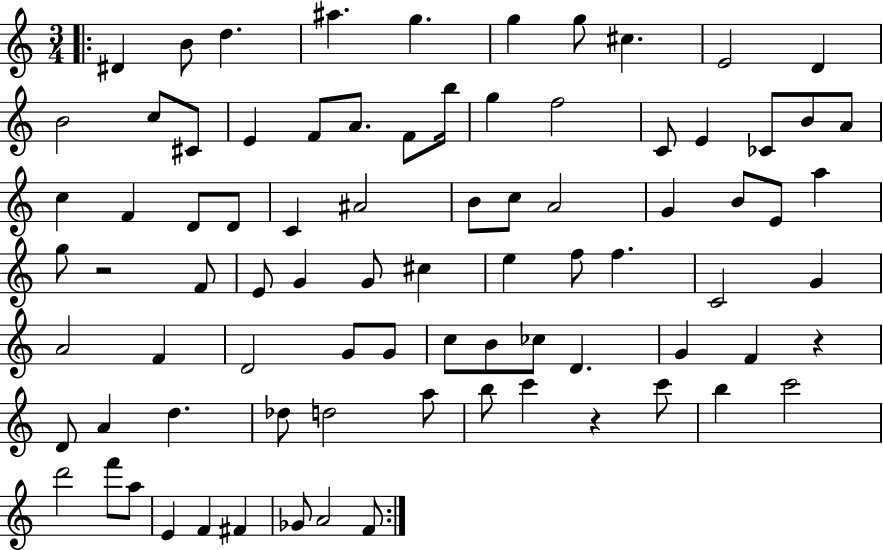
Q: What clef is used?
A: treble